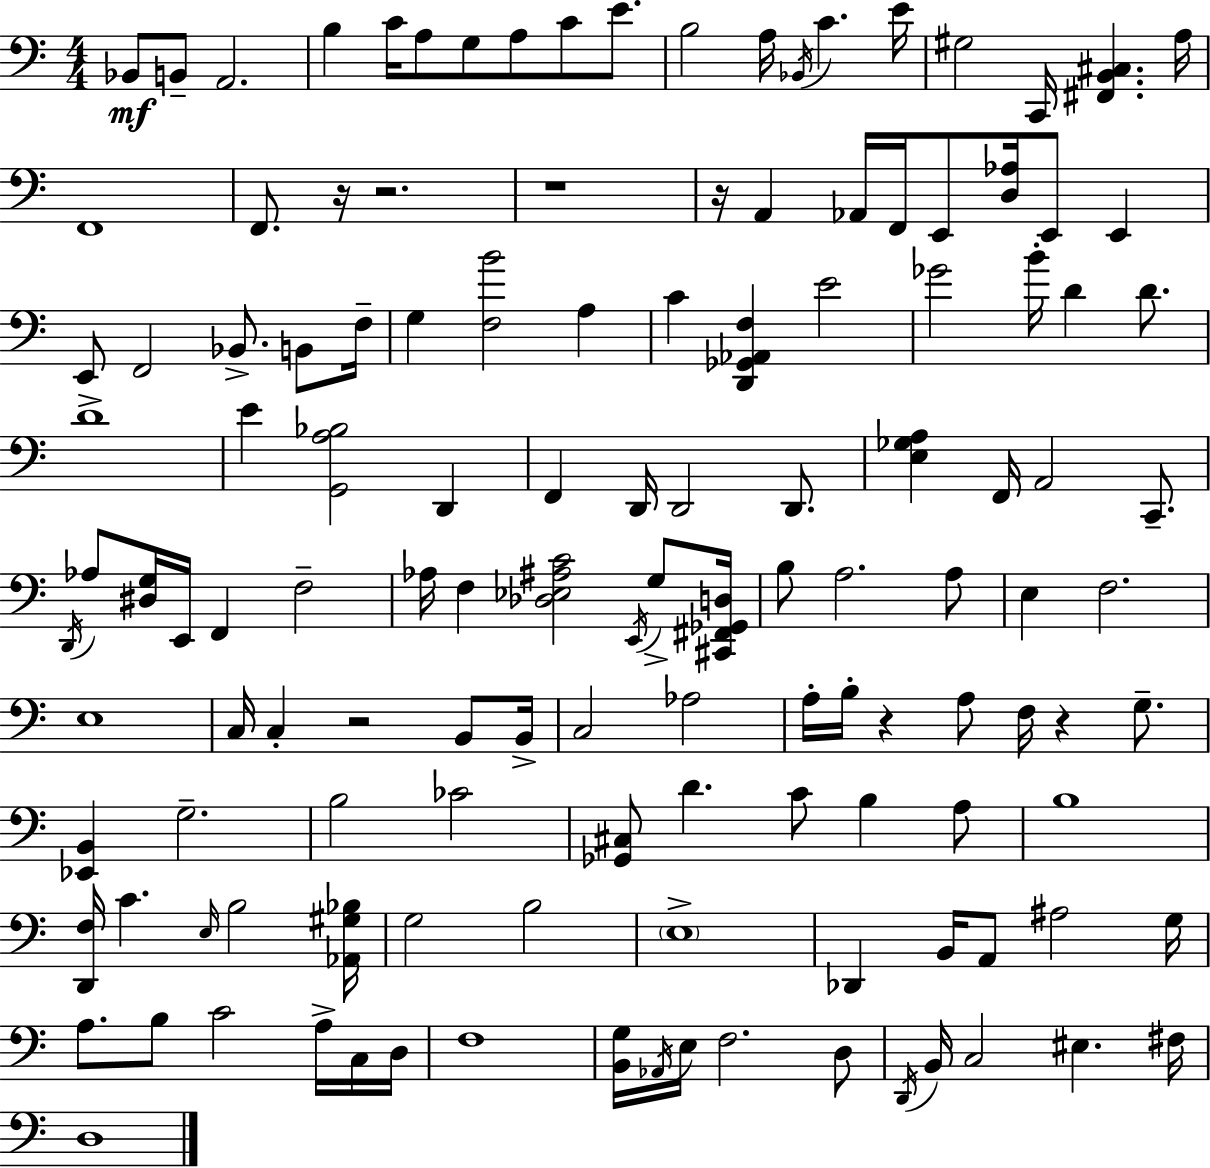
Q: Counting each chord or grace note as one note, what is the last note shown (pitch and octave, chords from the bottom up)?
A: D3